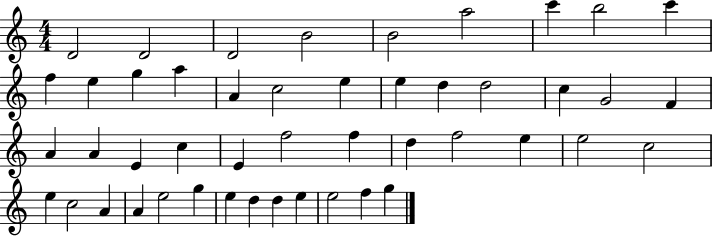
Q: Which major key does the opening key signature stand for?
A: C major